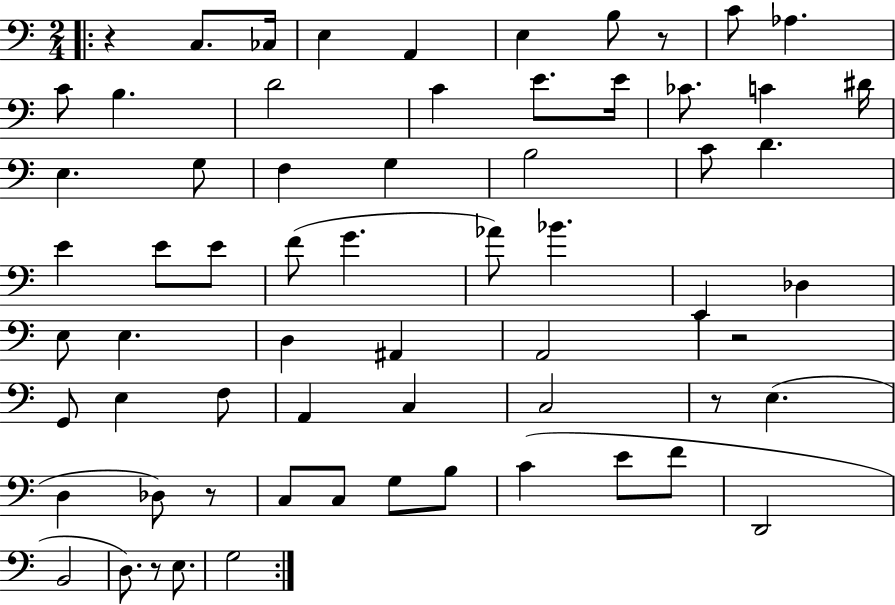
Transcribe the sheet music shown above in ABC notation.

X:1
T:
M:2/4
L:1/8
K:C clef=bass
|: z2 C,3/2 _C,/2 | E,2 A,,2 | E,2 B, z | C _A,3 |
C B,3 | D4 | C2 E3/2 E/2 | _C3/2 =C2 ^D/2 |
E,3 G, | F,2 G,2 | B,4 | C D3 |
E2 E E | (F G3 | _A) _B3 | E,,2 _D,2 |
E, E,3 | D,2 ^A,,2 | A,,4 | z4 |
G,, E,2 F, | A,,2 C,2 | C,4 | z (E,3 |
D,2 _D,) z | C, C, G, B, | (C2 E F | D,,4 |
B,,4 | D,3/2) z E,3/2 | G,4 :|